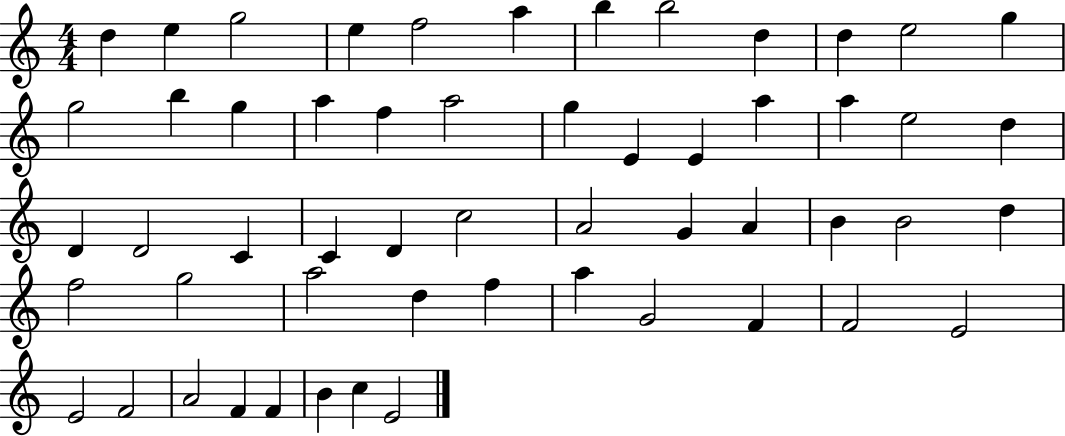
D5/q E5/q G5/h E5/q F5/h A5/q B5/q B5/h D5/q D5/q E5/h G5/q G5/h B5/q G5/q A5/q F5/q A5/h G5/q E4/q E4/q A5/q A5/q E5/h D5/q D4/q D4/h C4/q C4/q D4/q C5/h A4/h G4/q A4/q B4/q B4/h D5/q F5/h G5/h A5/h D5/q F5/q A5/q G4/h F4/q F4/h E4/h E4/h F4/h A4/h F4/q F4/q B4/q C5/q E4/h